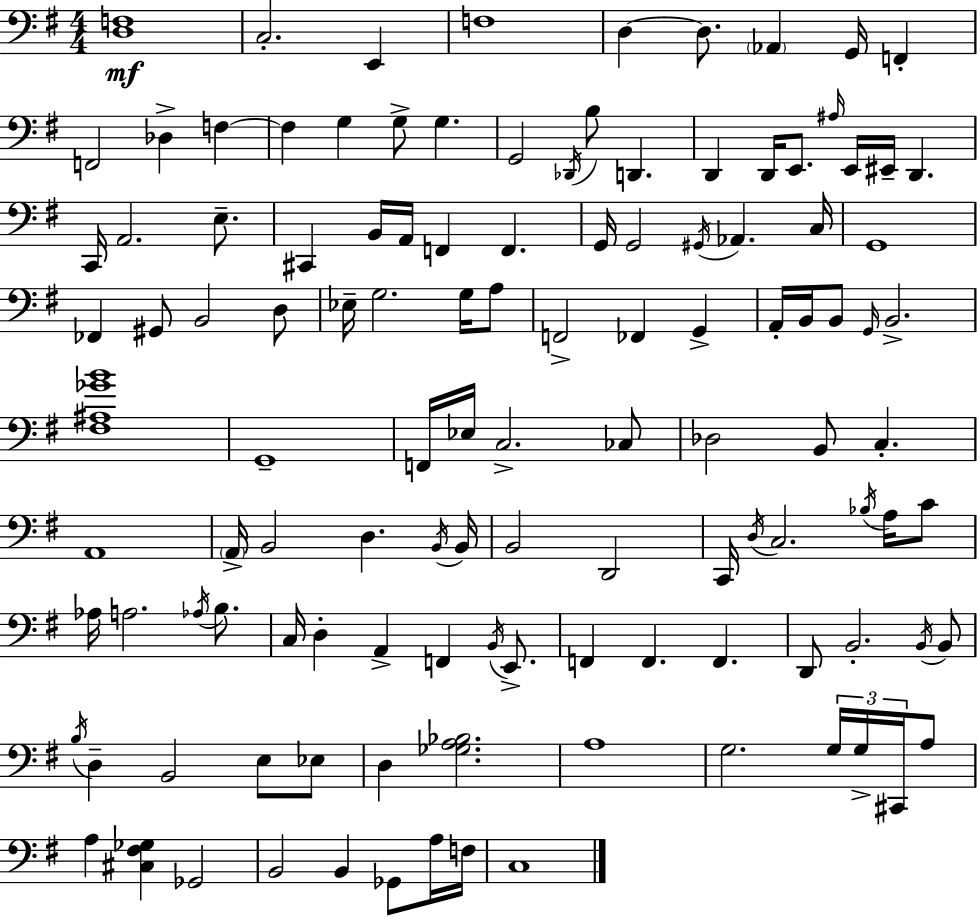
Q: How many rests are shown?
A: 0